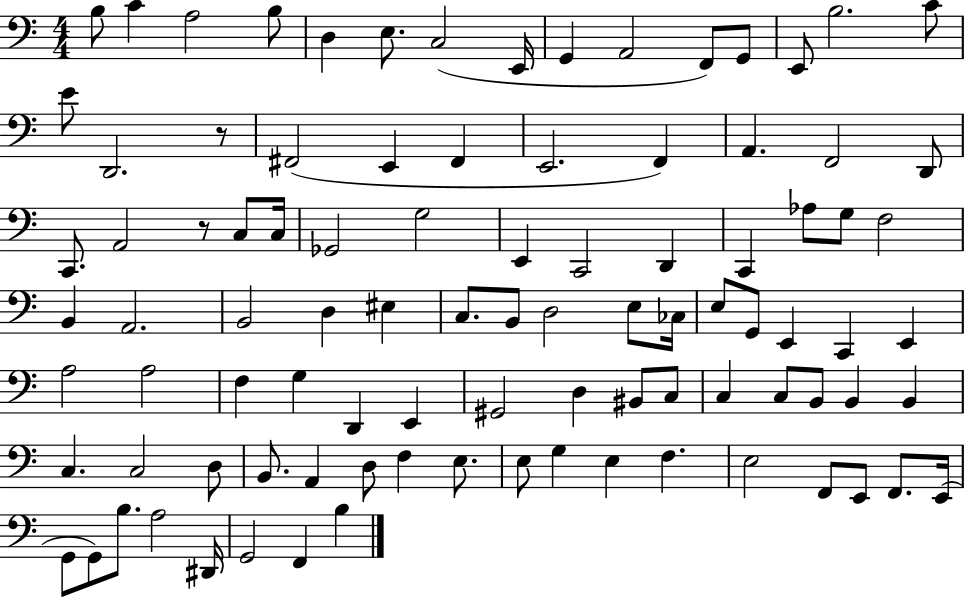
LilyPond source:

{
  \clef bass
  \numericTimeSignature
  \time 4/4
  \key c \major
  b8 c'4 a2 b8 | d4 e8. c2( e,16 | g,4 a,2 f,8) g,8 | e,8 b2. c'8 | \break e'8 d,2. r8 | fis,2( e,4 fis,4 | e,2. f,4) | a,4. f,2 d,8 | \break c,8. a,2 r8 c8 c16 | ges,2 g2 | e,4 c,2 d,4 | c,4 aes8 g8 f2 | \break b,4 a,2. | b,2 d4 eis4 | c8. b,8 d2 e8 ces16 | e8 g,8 e,4 c,4 e,4 | \break a2 a2 | f4 g4 d,4 e,4 | gis,2 d4 bis,8 c8 | c4 c8 b,8 b,4 b,4 | \break c4. c2 d8 | b,8. a,4 d8 f4 e8. | e8 g4 e4 f4. | e2 f,8 e,8 f,8. e,16( | \break g,8 g,8) b8. a2 dis,16 | g,2 f,4 b4 | \bar "|."
}